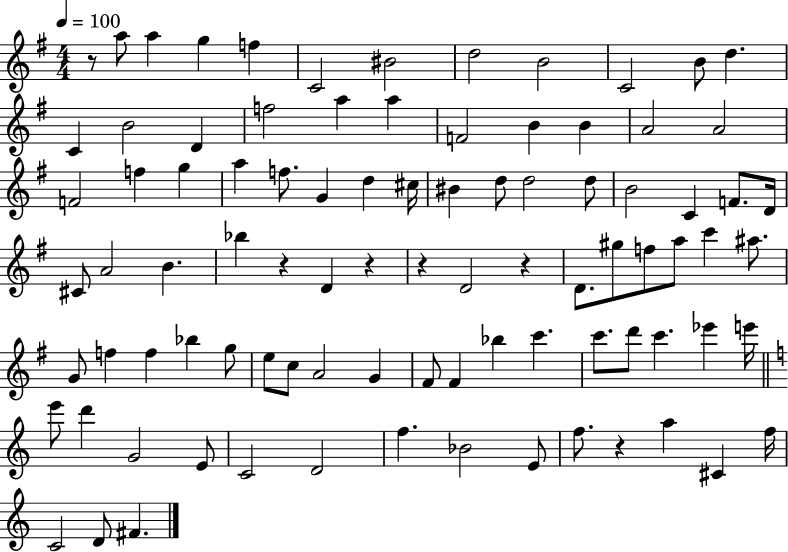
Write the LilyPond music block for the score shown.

{
  \clef treble
  \numericTimeSignature
  \time 4/4
  \key g \major
  \tempo 4 = 100
  r8 a''8 a''4 g''4 f''4 | c'2 bis'2 | d''2 b'2 | c'2 b'8 d''4. | \break c'4 b'2 d'4 | f''2 a''4 a''4 | f'2 b'4 b'4 | a'2 a'2 | \break f'2 f''4 g''4 | a''4 f''8. g'4 d''4 cis''16 | bis'4 d''8 d''2 d''8 | b'2 c'4 f'8. d'16 | \break cis'8 a'2 b'4. | bes''4 r4 d'4 r4 | r4 d'2 r4 | d'8. gis''8 f''8 a''8 c'''4 ais''8. | \break g'8 f''4 f''4 bes''4 g''8 | e''8 c''8 a'2 g'4 | fis'8 fis'4 bes''4 c'''4. | c'''8. d'''8 c'''4. ees'''4 e'''16 | \break \bar "||" \break \key a \minor e'''8 d'''4 g'2 e'8 | c'2 d'2 | f''4. bes'2 e'8 | f''8. r4 a''4 cis'4 f''16 | \break c'2 d'8 fis'4. | \bar "|."
}